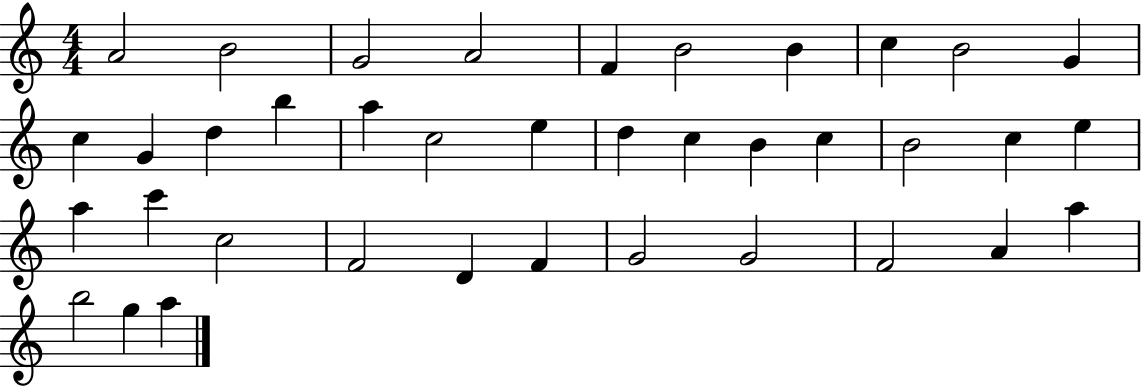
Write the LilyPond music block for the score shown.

{
  \clef treble
  \numericTimeSignature
  \time 4/4
  \key c \major
  a'2 b'2 | g'2 a'2 | f'4 b'2 b'4 | c''4 b'2 g'4 | \break c''4 g'4 d''4 b''4 | a''4 c''2 e''4 | d''4 c''4 b'4 c''4 | b'2 c''4 e''4 | \break a''4 c'''4 c''2 | f'2 d'4 f'4 | g'2 g'2 | f'2 a'4 a''4 | \break b''2 g''4 a''4 | \bar "|."
}